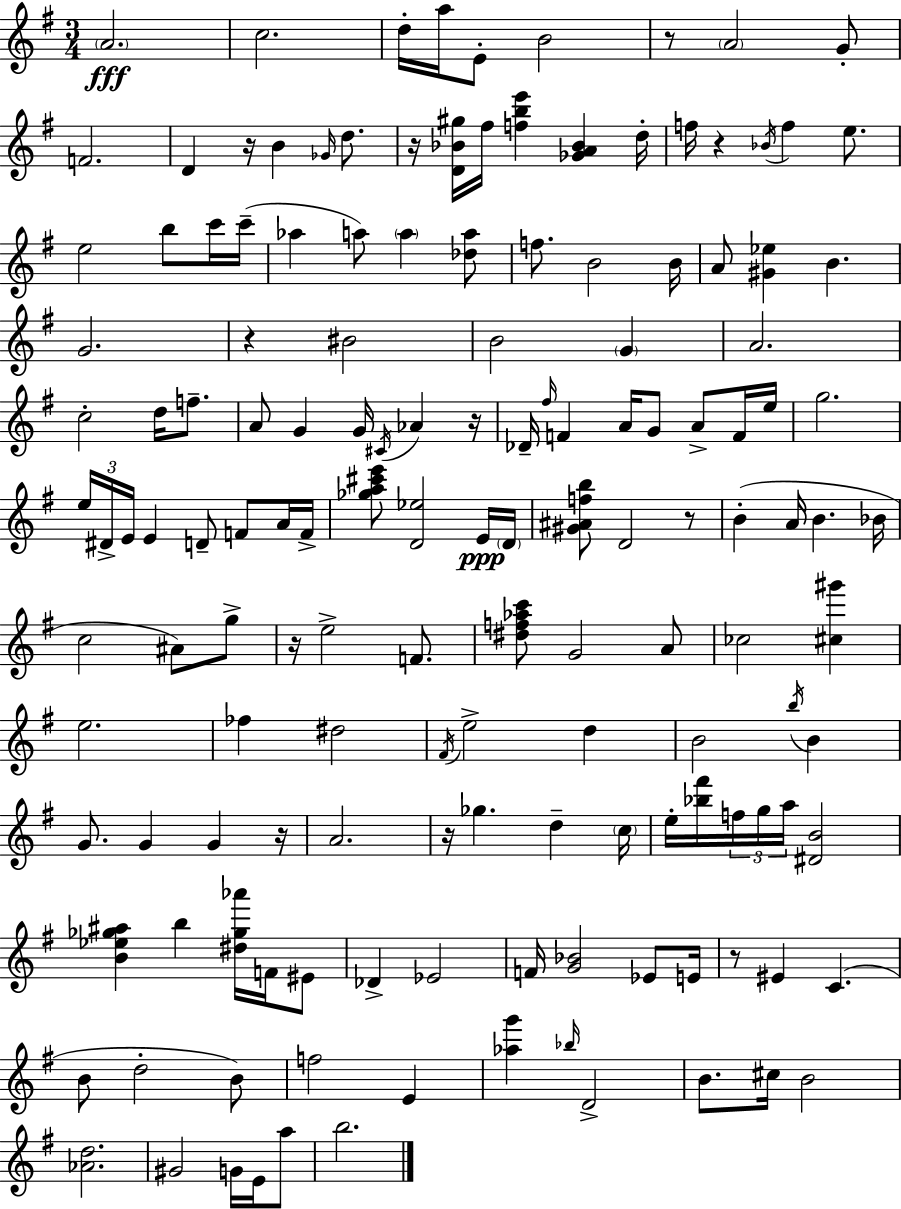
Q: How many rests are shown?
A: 11